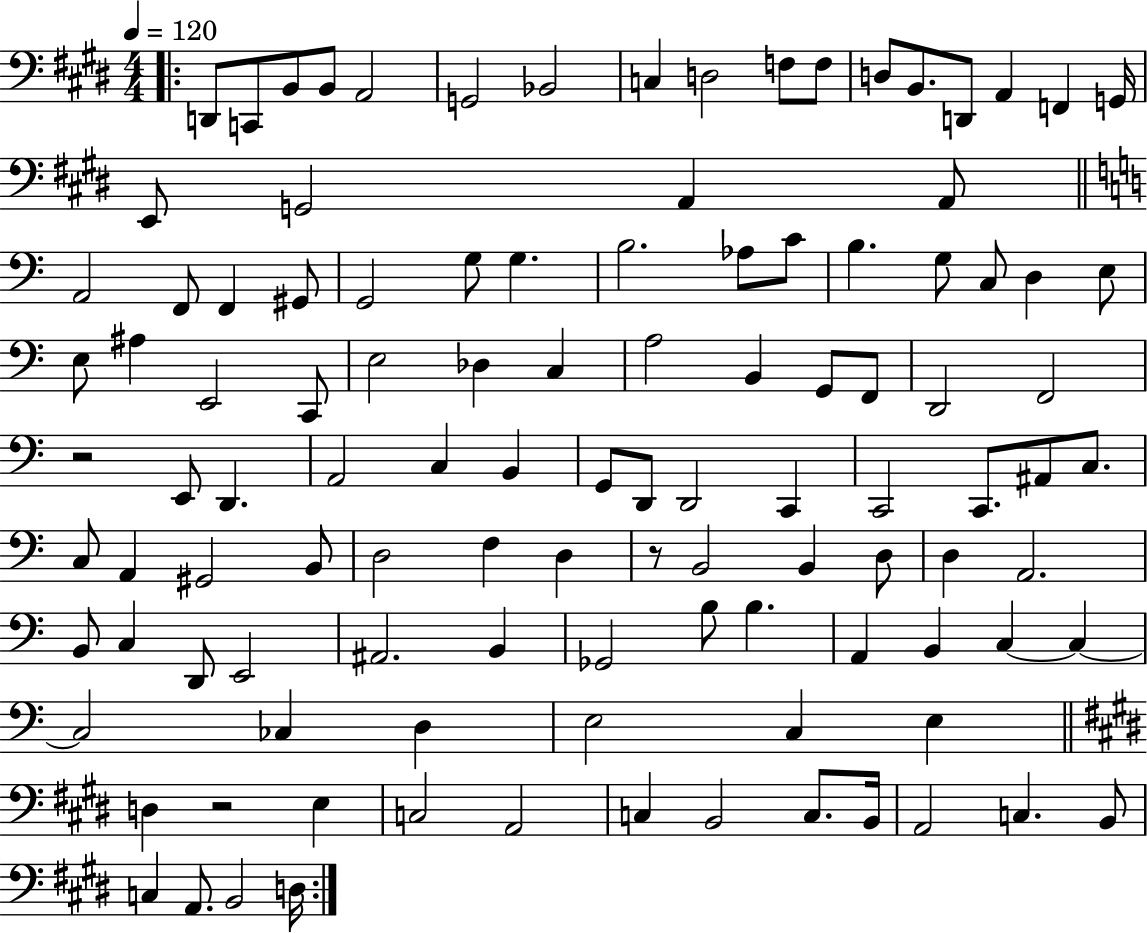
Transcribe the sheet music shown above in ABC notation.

X:1
T:
M:4/4
L:1/8
Q:1/4=120
K:E clef=bass
|: =D,, =C,, B,, B,, A,,4 | =G,,4 _B,,4 | =C,2 =D,4 =F, =F, | =D, B,,3/2 =D,, A,,2 =F,,2 =G,,/2 |
E,, =G,,4 A,,2 A,, ||
K:C clef=bass
A,,4 F,, F,,2 ^G,, | G,,4 G, G,3 | B,6 _A, C | B,3 G, C, D,2 E, |
E, ^A,2 E,,4 C,, | E,4 _D,2 C,2 | A,4 B,,2 G,, F,, | D,,4 F,,4 |
z4 E,, D,,3 | A,,4 C,2 B,,2 | G,, D,, D,,4 C,,2 | C,,4 C,,3/2 ^A,, C,3/2 |
C, A,,2 ^G,,4 B,, | D,4 F,2 D,2 | z B,,4 B,,2 D, | D,2 A,,6 |
B,, C,2 D,, E,,4 | ^A,,6 B,,2 | _G,,4 B, B,3 | A,,2 B,,2 C,2- C,2- |
C,4 _C,2 D,2 | E,4 C,2 E,2 ||
K:E clef=bass
=D,2 z4 E,2 | =C,4 A,,4 | =C,2 B,,4 =C,3/2 B,,/2 | A,,4 =C,3 B,, |
=C,2 A,,3/2 B,,4 =D,/2 :|